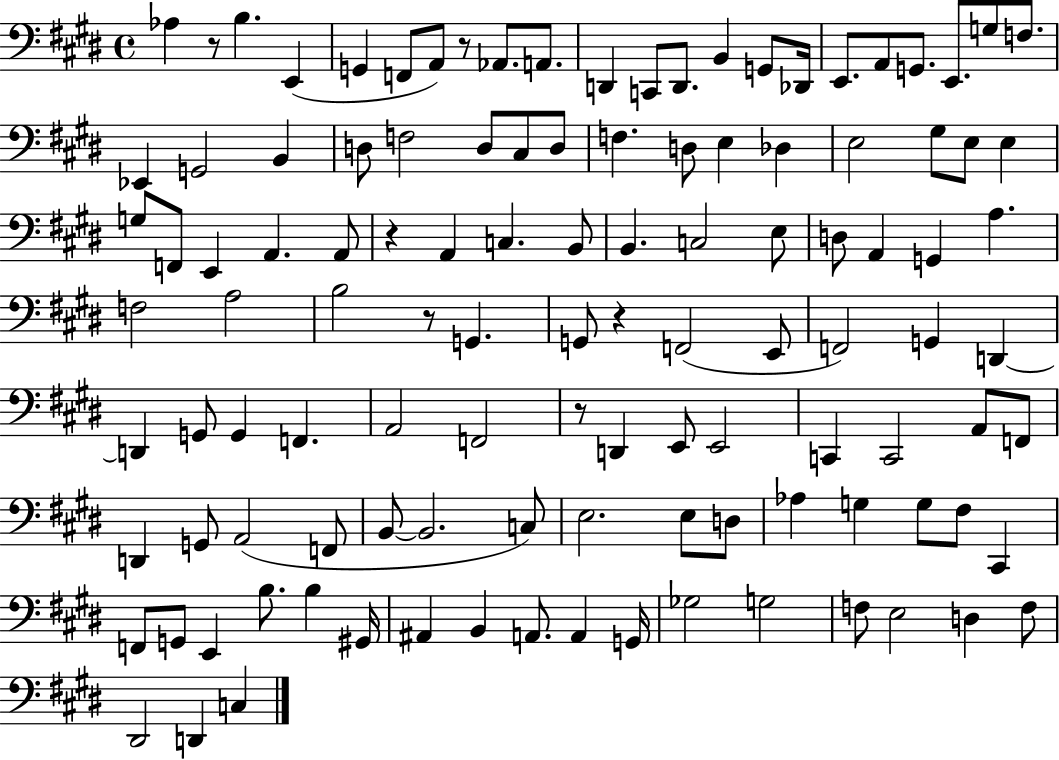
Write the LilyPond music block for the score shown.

{
  \clef bass
  \time 4/4
  \defaultTimeSignature
  \key e \major
  aes4 r8 b4. e,4( | g,4 f,8 a,8) r8 aes,8. a,8. | d,4 c,8 d,8. b,4 g,8 des,16 | e,8. a,8 g,8. e,8. g8 f8. | \break ees,4 g,2 b,4 | d8 f2 d8 cis8 d8 | f4. d8 e4 des4 | e2 gis8 e8 e4 | \break g8 f,8 e,4 a,4. a,8 | r4 a,4 c4. b,8 | b,4. c2 e8 | d8 a,4 g,4 a4. | \break f2 a2 | b2 r8 g,4. | g,8 r4 f,2( e,8 | f,2) g,4 d,4~ | \break d,4 g,8 g,4 f,4. | a,2 f,2 | r8 d,4 e,8 e,2 | c,4 c,2 a,8 f,8 | \break d,4 g,8 a,2( f,8 | b,8~ b,2. c8) | e2. e8 d8 | aes4 g4 g8 fis8 cis,4 | \break f,8 g,8 e,4 b8. b4 gis,16 | ais,4 b,4 a,8. a,4 g,16 | ges2 g2 | f8 e2 d4 f8 | \break dis,2 d,4 c4 | \bar "|."
}